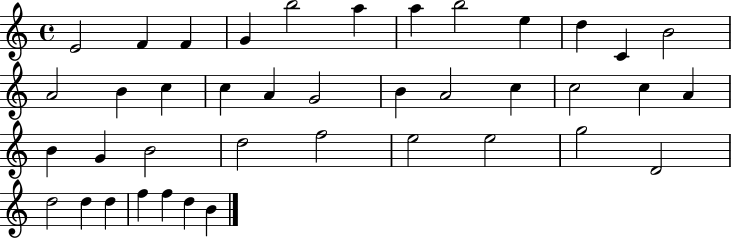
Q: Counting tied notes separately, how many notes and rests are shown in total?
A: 40